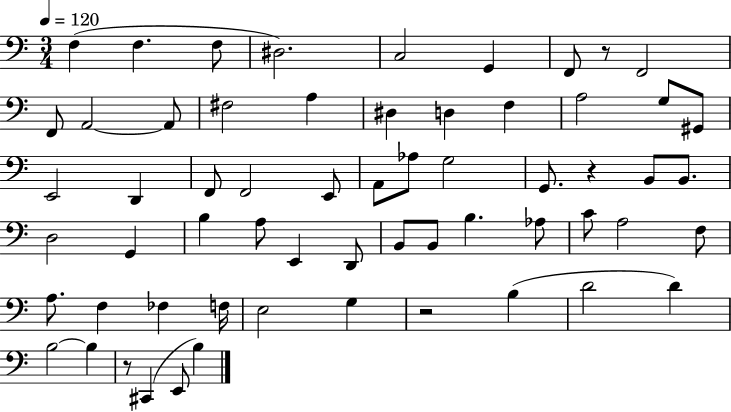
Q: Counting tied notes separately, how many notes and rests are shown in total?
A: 61